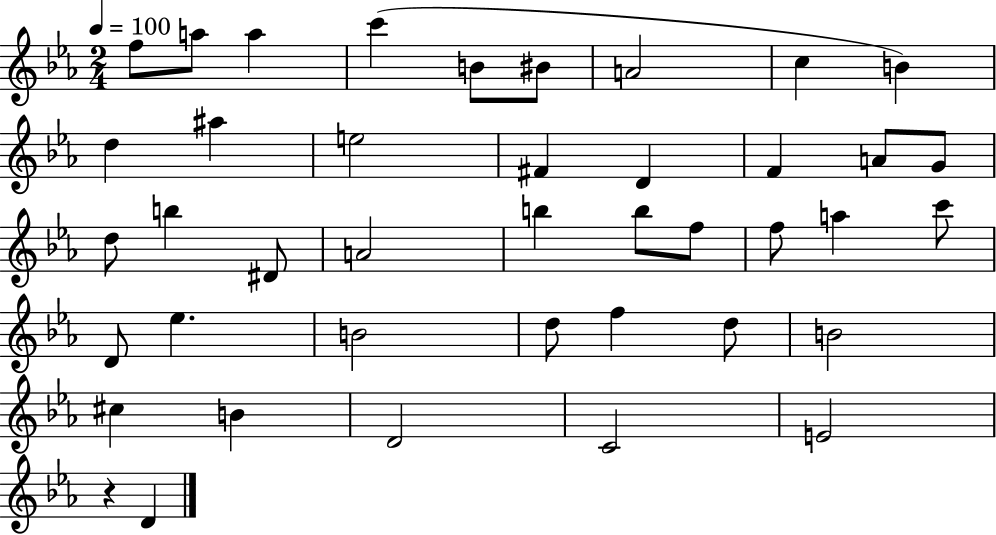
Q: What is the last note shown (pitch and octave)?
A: D4